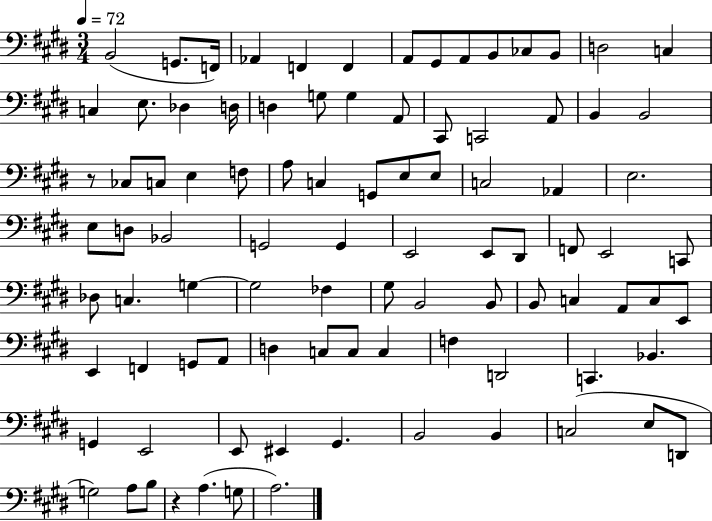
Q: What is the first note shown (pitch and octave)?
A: B2